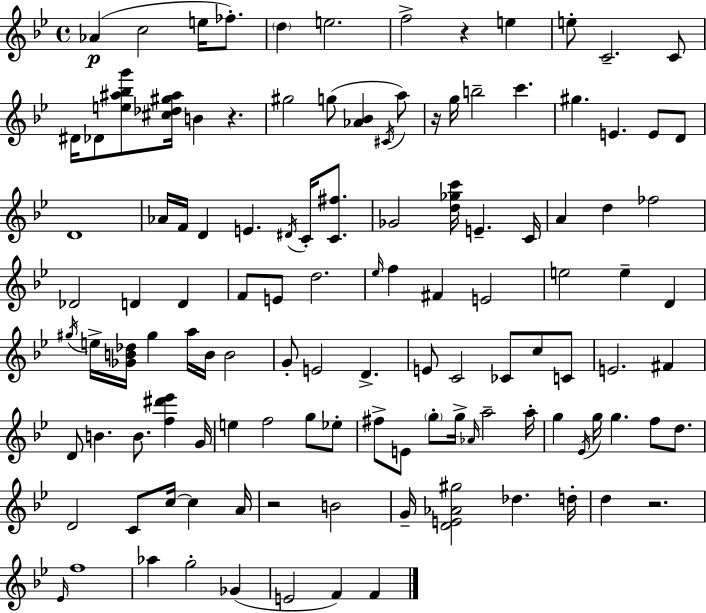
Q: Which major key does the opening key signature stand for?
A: Bb major